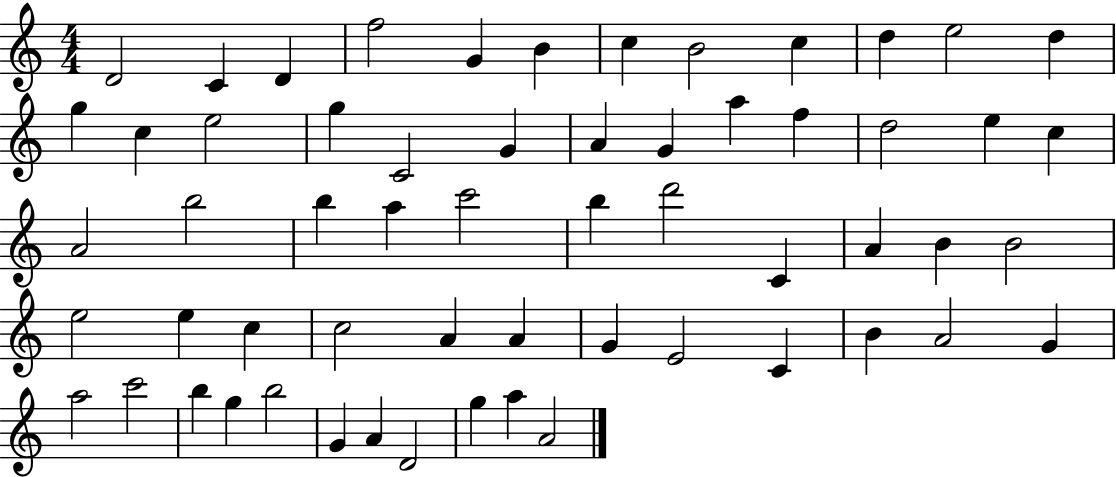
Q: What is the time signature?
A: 4/4